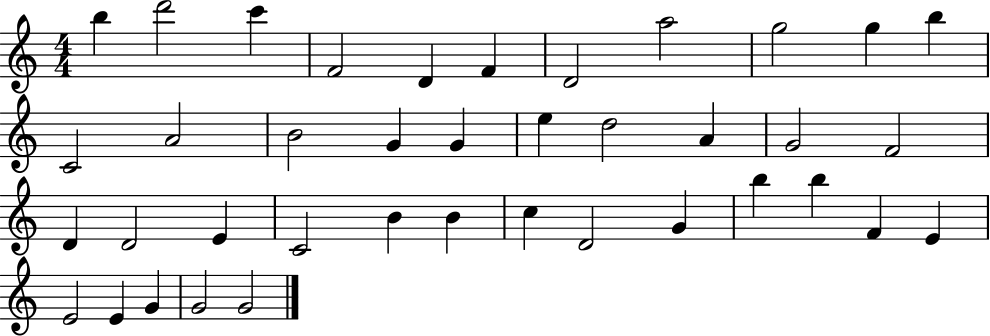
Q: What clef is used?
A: treble